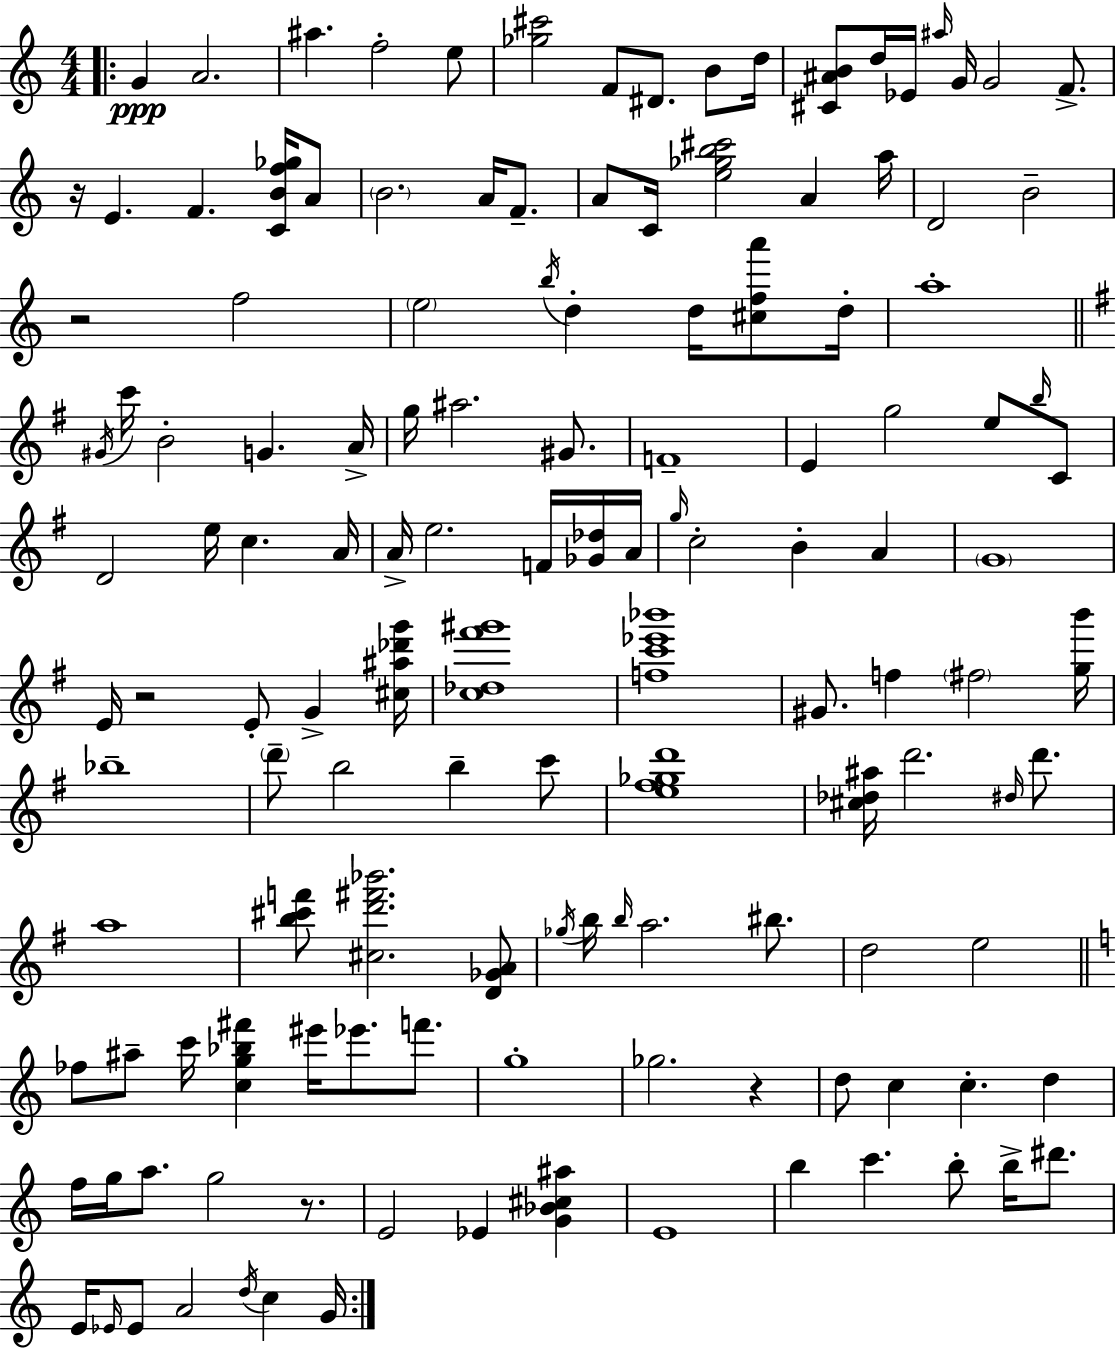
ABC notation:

X:1
T:
M:4/4
L:1/8
K:Am
|: !ppp!G2 A6 | ^a3 .f4 e | [_g^c']4 F ^D3/2 B =d/2 | [^C^AB] d/2 _E/2 {^a/2} G/2 G4 !accent!F3/2 |
z/2 E3 F3 [CBf_g]/2 A | B6 A/2 !tenuto!F3/2 | A C/2 [e_gb^c']4 A2 a/2 | D4 !tenuto!B4 |
z4 f4 | e4 {/b/2} .d2 d/2 [^cfa'] .d/2 | .a8 ||
K:G
{/^G/2} c'/2 .B4 =G3 !accent!A/2 | g/2 ^a6 ^G3/2 | !tenuto!=F8 | E2 g4 e {b/2} C |
D4 e/2 c3 A/2 | !accent!A/2 e6 =F/2 [_G_d]/2 A/2 | {g/2} .c4 .B2 A2 | G8 |
E/2 z4 .E !accent!G2 [^c^a_d'g']/2 | [c_df'^g']8 | [=fc'_e'_b']8 | ^G3/2 =f2 ^f4 [=gb']/2 |
!tenuto!_b8 | !tenuto!d' b4 !tenuto!b2 c' | [ef_gd']8 | [^c_d^a]/2 =d'6 {^d/2} =d'3/2 |
a8 | [b^c'=f'] [^cd'^f'_b']6 [D_GA] | {/_g/2} b/2 {b/2} a6 ^b3/2 | d4 e4 ||
K:C
_f !tenuto!^a c'/2 [cg_b^f']2 ^e'/2 _e'3/2 =f'3/2 | .g8 | _g6 z2 | d c2 .c3 d2 |
f/2 g/2 a3/2 g4 z3/2 | E4 _E2 [G_B^c^a]2 | E8 | b2 c'3 .b !accent!b/2 ^d'3/2 |
E/2 {_E/2} _E A4 {/d/2} c2 G/2 :|